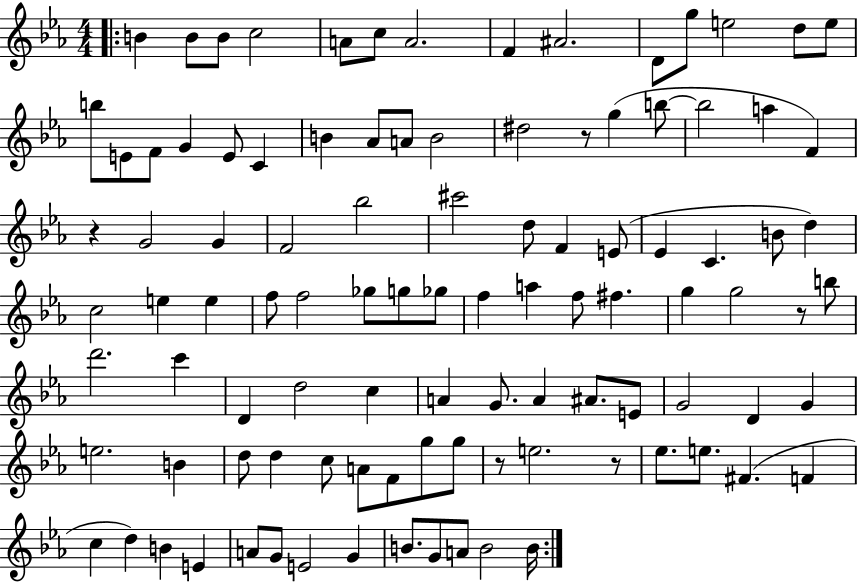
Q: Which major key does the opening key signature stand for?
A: Eb major